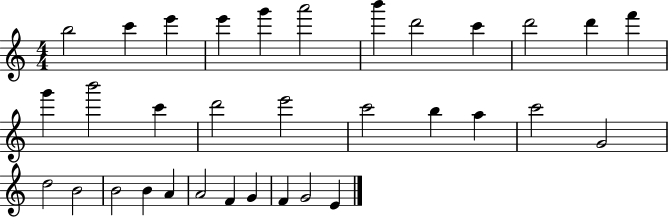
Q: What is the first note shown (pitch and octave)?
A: B5